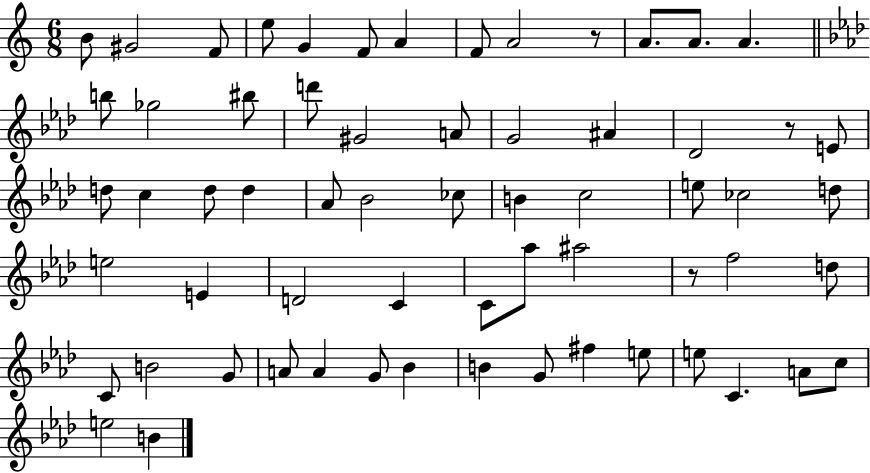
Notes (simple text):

B4/e G#4/h F4/e E5/e G4/q F4/e A4/q F4/e A4/h R/e A4/e. A4/e. A4/q. B5/e Gb5/h B#5/e D6/e G#4/h A4/e G4/h A#4/q Db4/h R/e E4/e D5/e C5/q D5/e D5/q Ab4/e Bb4/h Cb5/e B4/q C5/h E5/e Cb5/h D5/e E5/h E4/q D4/h C4/q C4/e Ab5/e A#5/h R/e F5/h D5/e C4/e B4/h G4/e A4/e A4/q G4/e Bb4/q B4/q G4/e F#5/q E5/e E5/e C4/q. A4/e C5/e E5/h B4/q